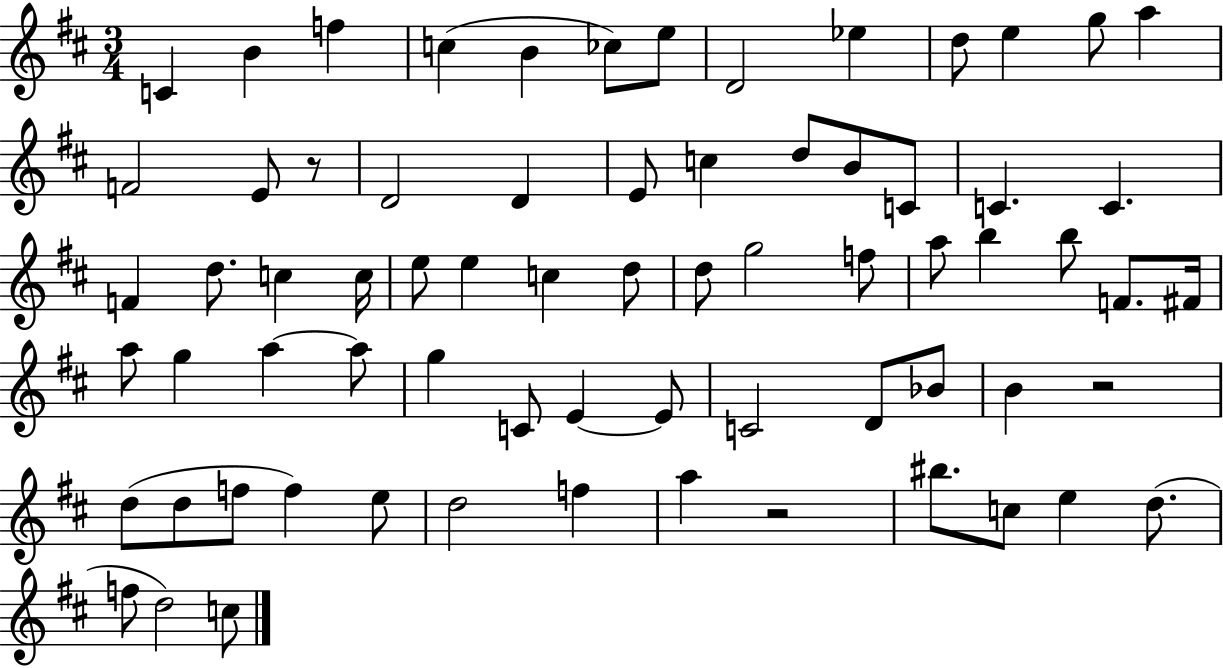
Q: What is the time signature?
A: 3/4